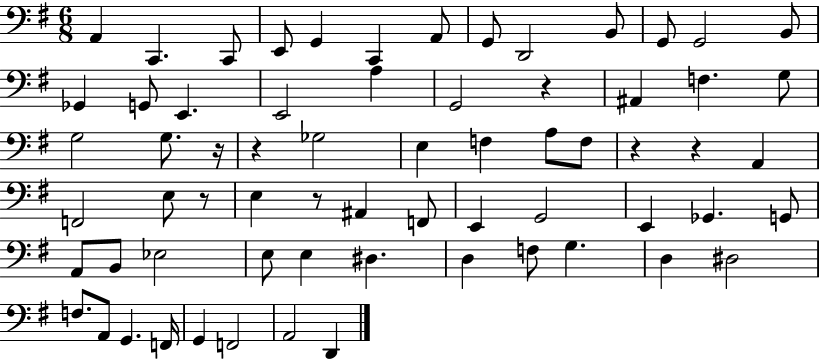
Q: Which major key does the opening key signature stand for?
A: G major